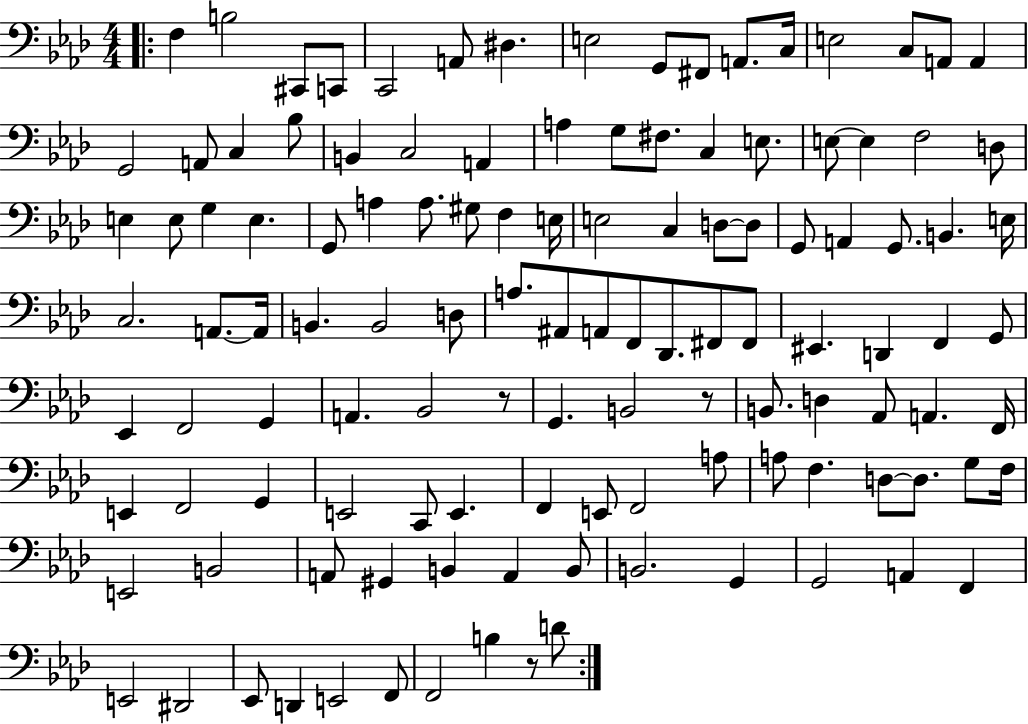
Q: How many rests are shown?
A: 3